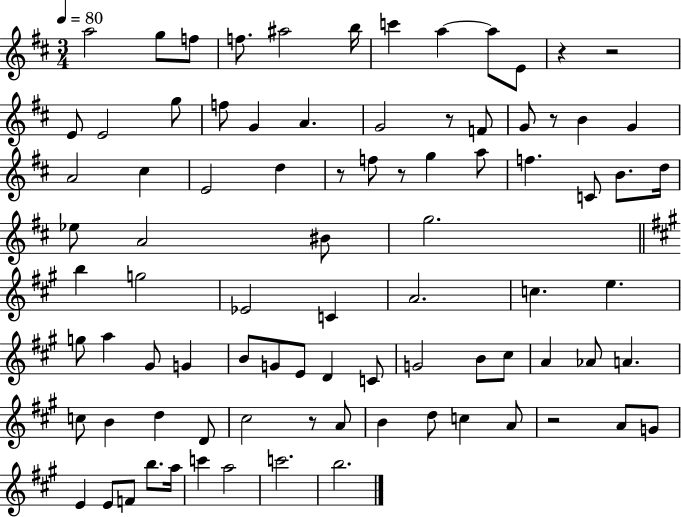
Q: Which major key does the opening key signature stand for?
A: D major